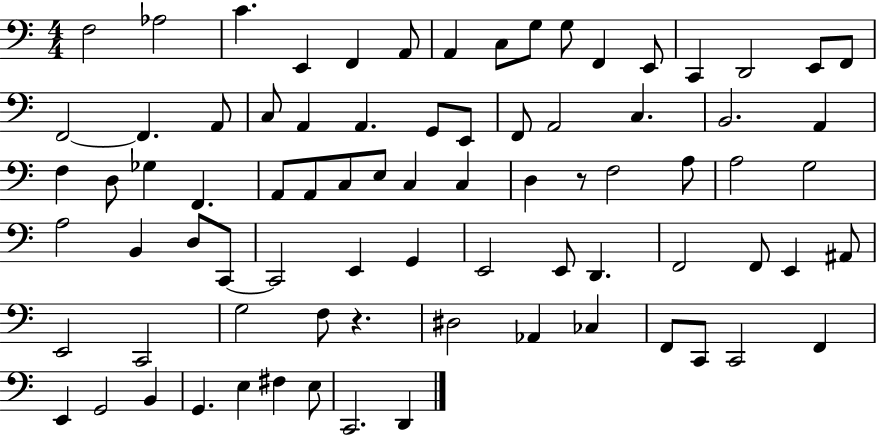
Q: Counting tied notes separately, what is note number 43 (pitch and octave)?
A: A3